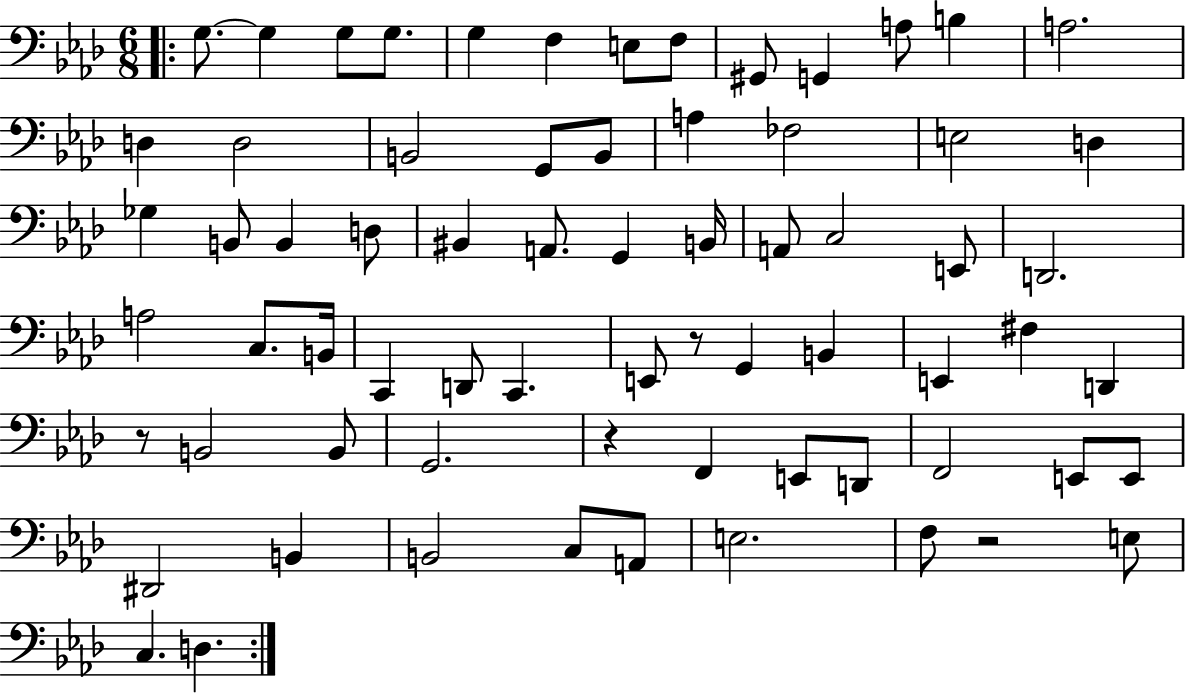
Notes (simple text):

G3/e. G3/q G3/e G3/e. G3/q F3/q E3/e F3/e G#2/e G2/q A3/e B3/q A3/h. D3/q D3/h B2/h G2/e B2/e A3/q Fb3/h E3/h D3/q Gb3/q B2/e B2/q D3/e B#2/q A2/e. G2/q B2/s A2/e C3/h E2/e D2/h. A3/h C3/e. B2/s C2/q D2/e C2/q. E2/e R/e G2/q B2/q E2/q F#3/q D2/q R/e B2/h B2/e G2/h. R/q F2/q E2/e D2/e F2/h E2/e E2/e D#2/h B2/q B2/h C3/e A2/e E3/h. F3/e R/h E3/e C3/q. D3/q.